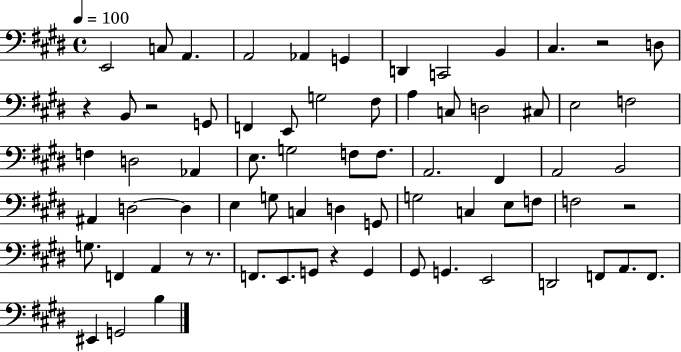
E2/h C3/e A2/q. A2/h Ab2/q G2/q D2/q C2/h B2/q C#3/q. R/h D3/e R/q B2/e R/h G2/e F2/q E2/e G3/h F#3/e A3/q C3/e D3/h C#3/e E3/h F3/h F3/q D3/h Ab2/q E3/e. G3/h F3/e F3/e. A2/h. F#2/q A2/h B2/h A#2/q D3/h D3/q E3/q G3/e C3/q D3/q G2/e G3/h C3/q E3/e F3/e F3/h R/h G3/e. F2/q A2/q R/e R/e. F2/e. E2/e. G2/e R/q G2/q G#2/e G2/q. E2/h D2/h F2/e A2/e. F2/e. E#2/q G2/h B3/q